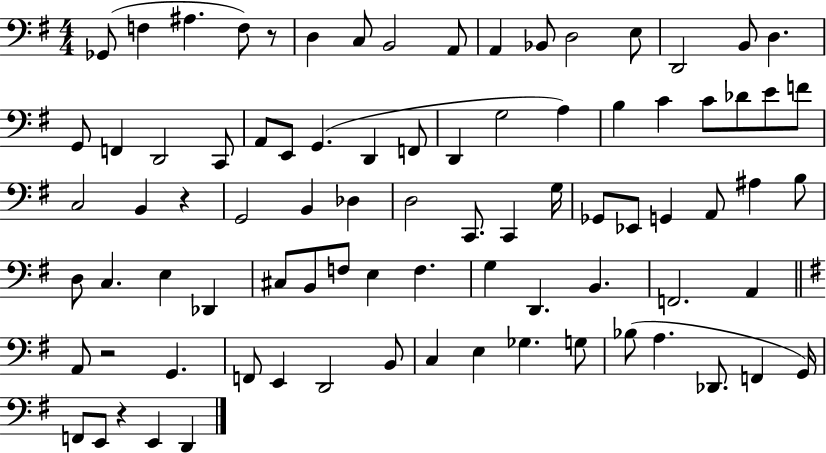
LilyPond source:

{
  \clef bass
  \numericTimeSignature
  \time 4/4
  \key g \major
  ges,8( f4 ais4. f8) r8 | d4 c8 b,2 a,8 | a,4 bes,8 d2 e8 | d,2 b,8 d4. | \break g,8 f,4 d,2 c,8 | a,8 e,8 g,4.( d,4 f,8 | d,4 g2 a4) | b4 c'4 c'8 des'8 e'8 f'8 | \break c2 b,4 r4 | g,2 b,4 des4 | d2 c,8. c,4 g16 | ges,8 ees,8 g,4 a,8 ais4 b8 | \break d8 c4. e4 des,4 | cis8 b,8 f8 e4 f4. | g4 d,4. b,4. | f,2. a,4 | \break \bar "||" \break \key g \major a,8 r2 g,4. | f,8 e,4 d,2 b,8 | c4 e4 ges4. g8 | bes8( a4. des,8. f,4 g,16) | \break f,8 e,8 r4 e,4 d,4 | \bar "|."
}